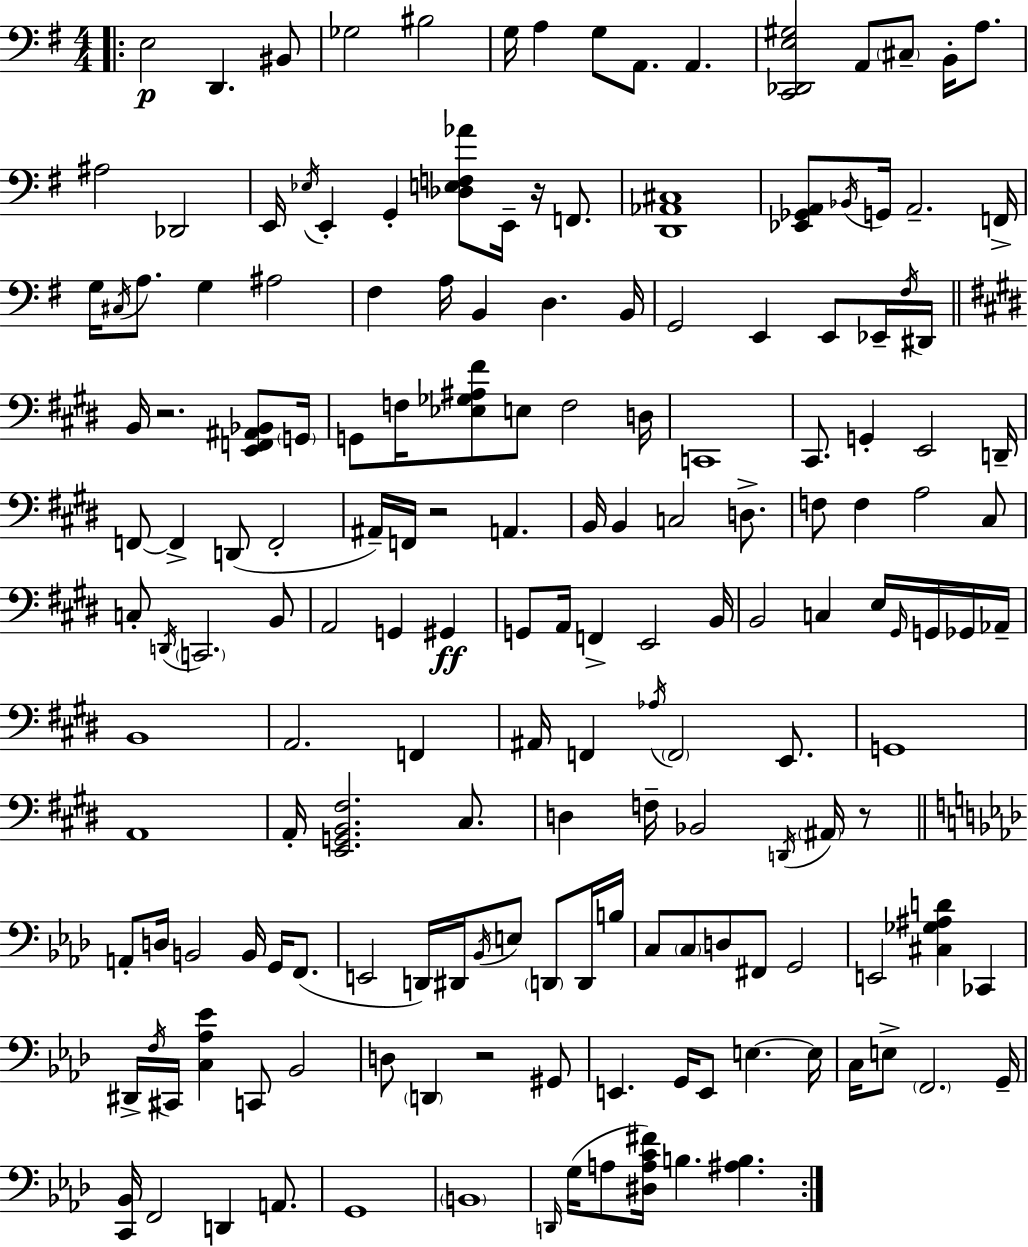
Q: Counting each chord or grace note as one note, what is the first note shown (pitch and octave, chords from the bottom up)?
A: E3